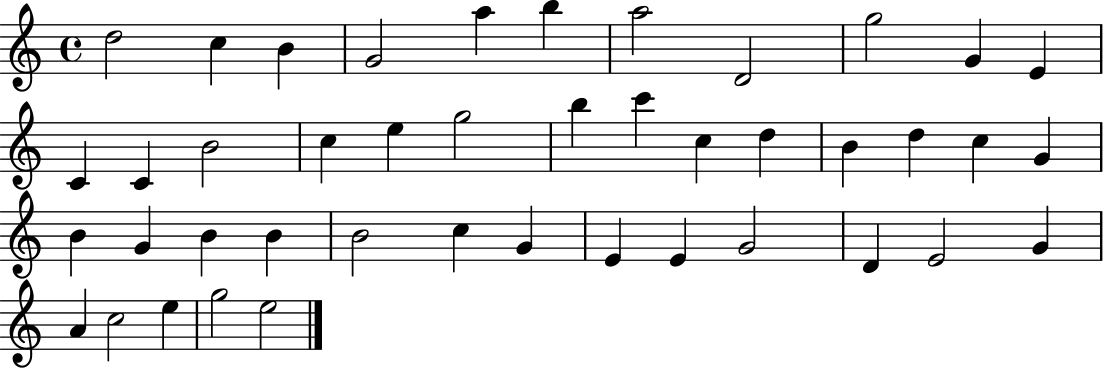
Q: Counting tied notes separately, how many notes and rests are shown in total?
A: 43